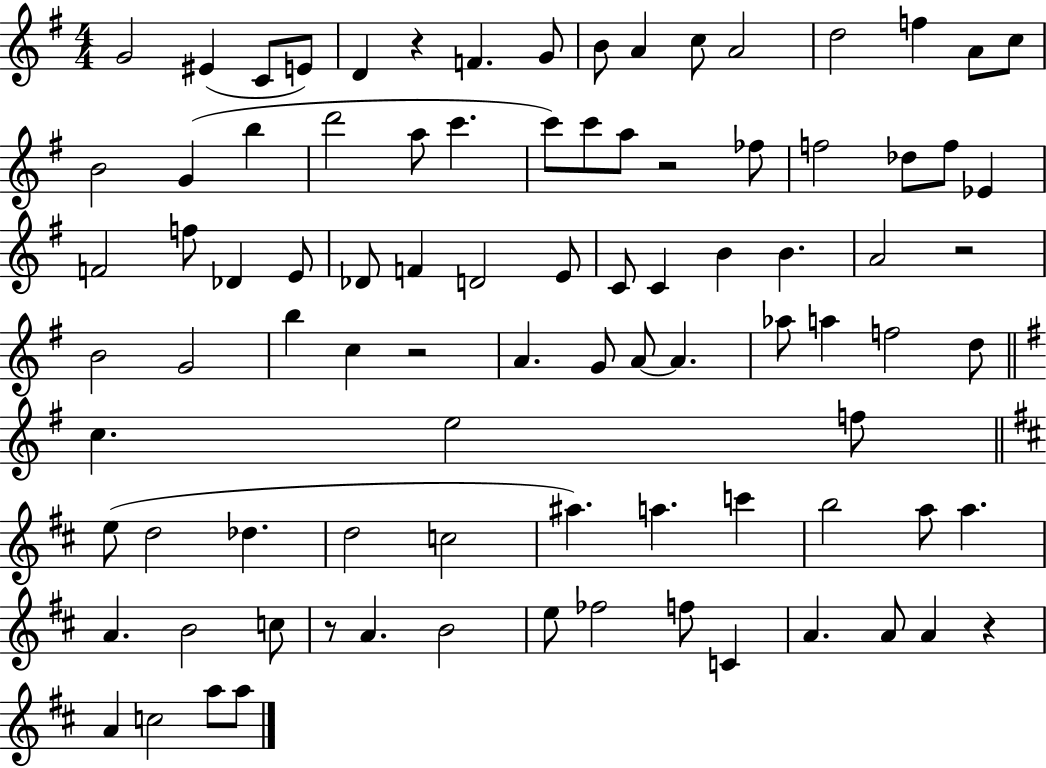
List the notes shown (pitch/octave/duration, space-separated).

G4/h E#4/q C4/e E4/e D4/q R/q F4/q. G4/e B4/e A4/q C5/e A4/h D5/h F5/q A4/e C5/e B4/h G4/q B5/q D6/h A5/e C6/q. C6/e C6/e A5/e R/h Fb5/e F5/h Db5/e F5/e Eb4/q F4/h F5/e Db4/q E4/e Db4/e F4/q D4/h E4/e C4/e C4/q B4/q B4/q. A4/h R/h B4/h G4/h B5/q C5/q R/h A4/q. G4/e A4/e A4/q. Ab5/e A5/q F5/h D5/e C5/q. E5/h F5/e E5/e D5/h Db5/q. D5/h C5/h A#5/q. A5/q. C6/q B5/h A5/e A5/q. A4/q. B4/h C5/e R/e A4/q. B4/h E5/e Fb5/h F5/e C4/q A4/q. A4/e A4/q R/q A4/q C5/h A5/e A5/e